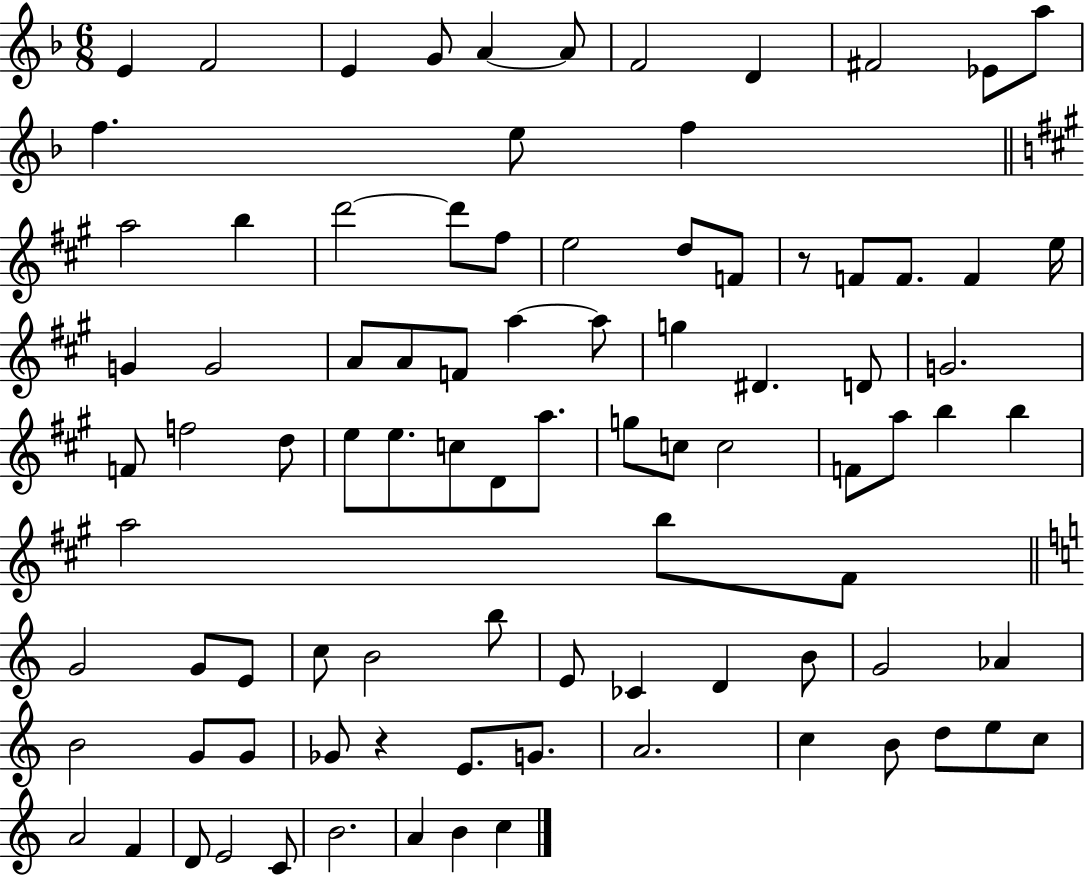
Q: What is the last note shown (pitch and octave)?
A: C5